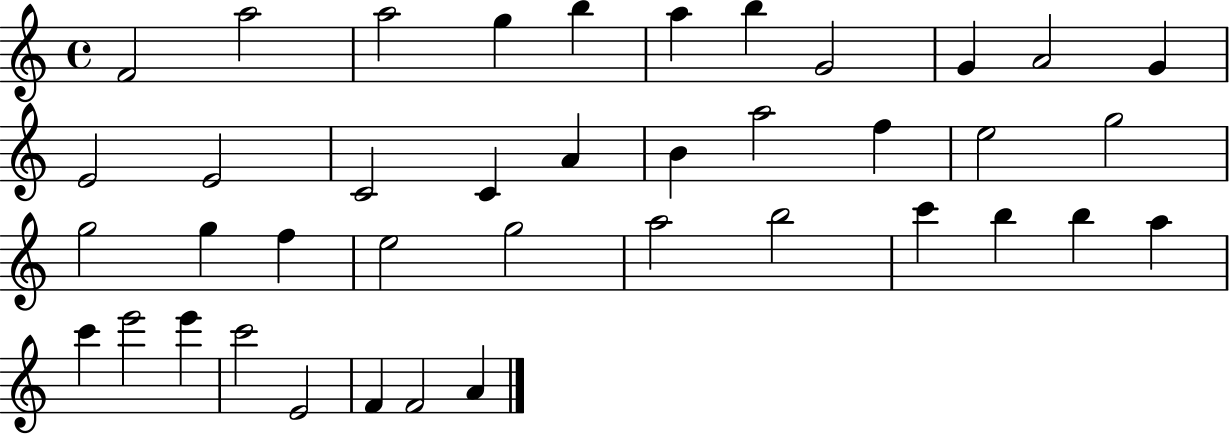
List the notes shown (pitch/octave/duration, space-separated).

F4/h A5/h A5/h G5/q B5/q A5/q B5/q G4/h G4/q A4/h G4/q E4/h E4/h C4/h C4/q A4/q B4/q A5/h F5/q E5/h G5/h G5/h G5/q F5/q E5/h G5/h A5/h B5/h C6/q B5/q B5/q A5/q C6/q E6/h E6/q C6/h E4/h F4/q F4/h A4/q